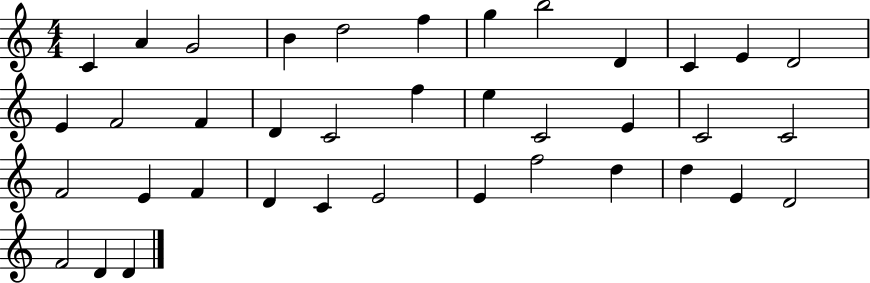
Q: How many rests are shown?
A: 0